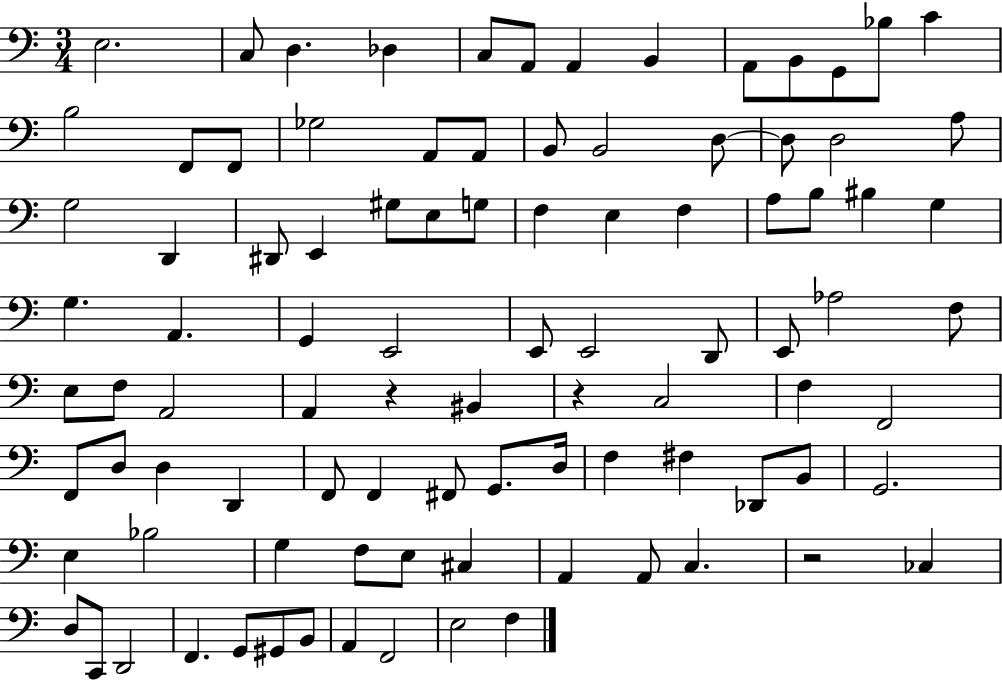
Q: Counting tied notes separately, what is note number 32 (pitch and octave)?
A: G3